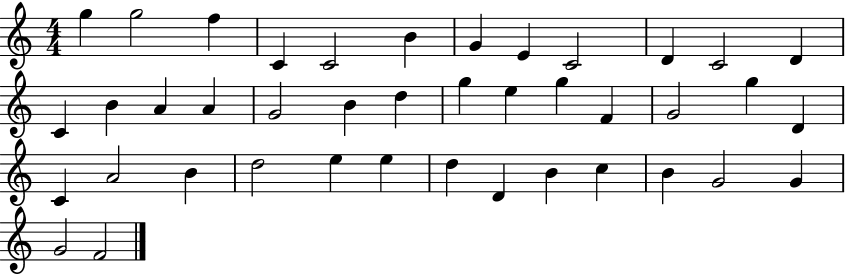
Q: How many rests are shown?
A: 0